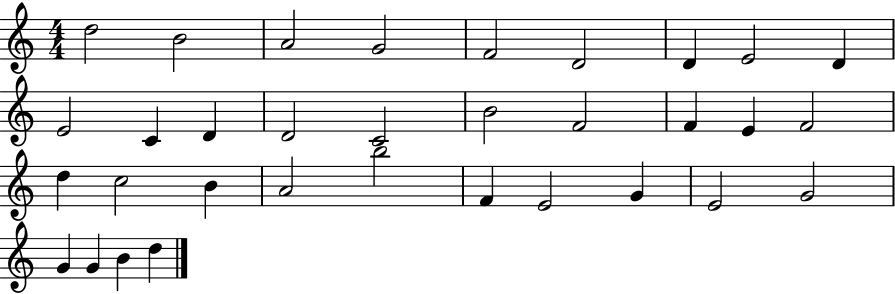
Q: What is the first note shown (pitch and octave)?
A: D5